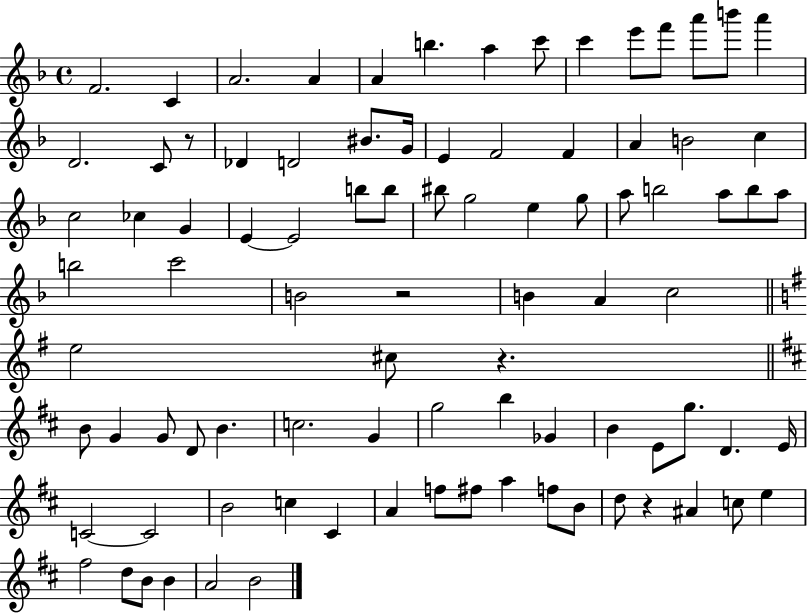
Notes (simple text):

F4/h. C4/q A4/h. A4/q A4/q B5/q. A5/q C6/e C6/q E6/e F6/e A6/e B6/e A6/q D4/h. C4/e R/e Db4/q D4/h B#4/e. G4/s E4/q F4/h F4/q A4/q B4/h C5/q C5/h Cb5/q G4/q E4/q E4/h B5/e B5/e B#5/e G5/h E5/q G5/e A5/e B5/h A5/e B5/e A5/e B5/h C6/h B4/h R/h B4/q A4/q C5/h E5/h C#5/e R/q. B4/e G4/q G4/e D4/e B4/q. C5/h. G4/q G5/h B5/q Gb4/q B4/q E4/e G5/e. D4/q. E4/s C4/h C4/h B4/h C5/q C#4/q A4/q F5/e F#5/e A5/q F5/e B4/e D5/e R/q A#4/q C5/e E5/q F#5/h D5/e B4/e B4/q A4/h B4/h